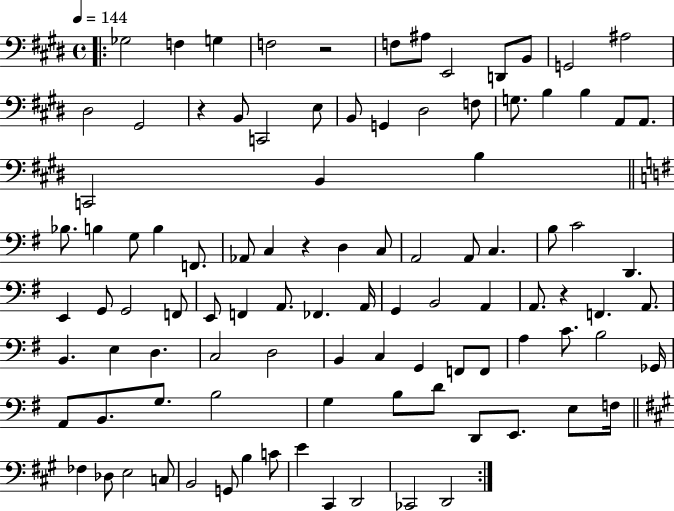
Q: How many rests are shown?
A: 4